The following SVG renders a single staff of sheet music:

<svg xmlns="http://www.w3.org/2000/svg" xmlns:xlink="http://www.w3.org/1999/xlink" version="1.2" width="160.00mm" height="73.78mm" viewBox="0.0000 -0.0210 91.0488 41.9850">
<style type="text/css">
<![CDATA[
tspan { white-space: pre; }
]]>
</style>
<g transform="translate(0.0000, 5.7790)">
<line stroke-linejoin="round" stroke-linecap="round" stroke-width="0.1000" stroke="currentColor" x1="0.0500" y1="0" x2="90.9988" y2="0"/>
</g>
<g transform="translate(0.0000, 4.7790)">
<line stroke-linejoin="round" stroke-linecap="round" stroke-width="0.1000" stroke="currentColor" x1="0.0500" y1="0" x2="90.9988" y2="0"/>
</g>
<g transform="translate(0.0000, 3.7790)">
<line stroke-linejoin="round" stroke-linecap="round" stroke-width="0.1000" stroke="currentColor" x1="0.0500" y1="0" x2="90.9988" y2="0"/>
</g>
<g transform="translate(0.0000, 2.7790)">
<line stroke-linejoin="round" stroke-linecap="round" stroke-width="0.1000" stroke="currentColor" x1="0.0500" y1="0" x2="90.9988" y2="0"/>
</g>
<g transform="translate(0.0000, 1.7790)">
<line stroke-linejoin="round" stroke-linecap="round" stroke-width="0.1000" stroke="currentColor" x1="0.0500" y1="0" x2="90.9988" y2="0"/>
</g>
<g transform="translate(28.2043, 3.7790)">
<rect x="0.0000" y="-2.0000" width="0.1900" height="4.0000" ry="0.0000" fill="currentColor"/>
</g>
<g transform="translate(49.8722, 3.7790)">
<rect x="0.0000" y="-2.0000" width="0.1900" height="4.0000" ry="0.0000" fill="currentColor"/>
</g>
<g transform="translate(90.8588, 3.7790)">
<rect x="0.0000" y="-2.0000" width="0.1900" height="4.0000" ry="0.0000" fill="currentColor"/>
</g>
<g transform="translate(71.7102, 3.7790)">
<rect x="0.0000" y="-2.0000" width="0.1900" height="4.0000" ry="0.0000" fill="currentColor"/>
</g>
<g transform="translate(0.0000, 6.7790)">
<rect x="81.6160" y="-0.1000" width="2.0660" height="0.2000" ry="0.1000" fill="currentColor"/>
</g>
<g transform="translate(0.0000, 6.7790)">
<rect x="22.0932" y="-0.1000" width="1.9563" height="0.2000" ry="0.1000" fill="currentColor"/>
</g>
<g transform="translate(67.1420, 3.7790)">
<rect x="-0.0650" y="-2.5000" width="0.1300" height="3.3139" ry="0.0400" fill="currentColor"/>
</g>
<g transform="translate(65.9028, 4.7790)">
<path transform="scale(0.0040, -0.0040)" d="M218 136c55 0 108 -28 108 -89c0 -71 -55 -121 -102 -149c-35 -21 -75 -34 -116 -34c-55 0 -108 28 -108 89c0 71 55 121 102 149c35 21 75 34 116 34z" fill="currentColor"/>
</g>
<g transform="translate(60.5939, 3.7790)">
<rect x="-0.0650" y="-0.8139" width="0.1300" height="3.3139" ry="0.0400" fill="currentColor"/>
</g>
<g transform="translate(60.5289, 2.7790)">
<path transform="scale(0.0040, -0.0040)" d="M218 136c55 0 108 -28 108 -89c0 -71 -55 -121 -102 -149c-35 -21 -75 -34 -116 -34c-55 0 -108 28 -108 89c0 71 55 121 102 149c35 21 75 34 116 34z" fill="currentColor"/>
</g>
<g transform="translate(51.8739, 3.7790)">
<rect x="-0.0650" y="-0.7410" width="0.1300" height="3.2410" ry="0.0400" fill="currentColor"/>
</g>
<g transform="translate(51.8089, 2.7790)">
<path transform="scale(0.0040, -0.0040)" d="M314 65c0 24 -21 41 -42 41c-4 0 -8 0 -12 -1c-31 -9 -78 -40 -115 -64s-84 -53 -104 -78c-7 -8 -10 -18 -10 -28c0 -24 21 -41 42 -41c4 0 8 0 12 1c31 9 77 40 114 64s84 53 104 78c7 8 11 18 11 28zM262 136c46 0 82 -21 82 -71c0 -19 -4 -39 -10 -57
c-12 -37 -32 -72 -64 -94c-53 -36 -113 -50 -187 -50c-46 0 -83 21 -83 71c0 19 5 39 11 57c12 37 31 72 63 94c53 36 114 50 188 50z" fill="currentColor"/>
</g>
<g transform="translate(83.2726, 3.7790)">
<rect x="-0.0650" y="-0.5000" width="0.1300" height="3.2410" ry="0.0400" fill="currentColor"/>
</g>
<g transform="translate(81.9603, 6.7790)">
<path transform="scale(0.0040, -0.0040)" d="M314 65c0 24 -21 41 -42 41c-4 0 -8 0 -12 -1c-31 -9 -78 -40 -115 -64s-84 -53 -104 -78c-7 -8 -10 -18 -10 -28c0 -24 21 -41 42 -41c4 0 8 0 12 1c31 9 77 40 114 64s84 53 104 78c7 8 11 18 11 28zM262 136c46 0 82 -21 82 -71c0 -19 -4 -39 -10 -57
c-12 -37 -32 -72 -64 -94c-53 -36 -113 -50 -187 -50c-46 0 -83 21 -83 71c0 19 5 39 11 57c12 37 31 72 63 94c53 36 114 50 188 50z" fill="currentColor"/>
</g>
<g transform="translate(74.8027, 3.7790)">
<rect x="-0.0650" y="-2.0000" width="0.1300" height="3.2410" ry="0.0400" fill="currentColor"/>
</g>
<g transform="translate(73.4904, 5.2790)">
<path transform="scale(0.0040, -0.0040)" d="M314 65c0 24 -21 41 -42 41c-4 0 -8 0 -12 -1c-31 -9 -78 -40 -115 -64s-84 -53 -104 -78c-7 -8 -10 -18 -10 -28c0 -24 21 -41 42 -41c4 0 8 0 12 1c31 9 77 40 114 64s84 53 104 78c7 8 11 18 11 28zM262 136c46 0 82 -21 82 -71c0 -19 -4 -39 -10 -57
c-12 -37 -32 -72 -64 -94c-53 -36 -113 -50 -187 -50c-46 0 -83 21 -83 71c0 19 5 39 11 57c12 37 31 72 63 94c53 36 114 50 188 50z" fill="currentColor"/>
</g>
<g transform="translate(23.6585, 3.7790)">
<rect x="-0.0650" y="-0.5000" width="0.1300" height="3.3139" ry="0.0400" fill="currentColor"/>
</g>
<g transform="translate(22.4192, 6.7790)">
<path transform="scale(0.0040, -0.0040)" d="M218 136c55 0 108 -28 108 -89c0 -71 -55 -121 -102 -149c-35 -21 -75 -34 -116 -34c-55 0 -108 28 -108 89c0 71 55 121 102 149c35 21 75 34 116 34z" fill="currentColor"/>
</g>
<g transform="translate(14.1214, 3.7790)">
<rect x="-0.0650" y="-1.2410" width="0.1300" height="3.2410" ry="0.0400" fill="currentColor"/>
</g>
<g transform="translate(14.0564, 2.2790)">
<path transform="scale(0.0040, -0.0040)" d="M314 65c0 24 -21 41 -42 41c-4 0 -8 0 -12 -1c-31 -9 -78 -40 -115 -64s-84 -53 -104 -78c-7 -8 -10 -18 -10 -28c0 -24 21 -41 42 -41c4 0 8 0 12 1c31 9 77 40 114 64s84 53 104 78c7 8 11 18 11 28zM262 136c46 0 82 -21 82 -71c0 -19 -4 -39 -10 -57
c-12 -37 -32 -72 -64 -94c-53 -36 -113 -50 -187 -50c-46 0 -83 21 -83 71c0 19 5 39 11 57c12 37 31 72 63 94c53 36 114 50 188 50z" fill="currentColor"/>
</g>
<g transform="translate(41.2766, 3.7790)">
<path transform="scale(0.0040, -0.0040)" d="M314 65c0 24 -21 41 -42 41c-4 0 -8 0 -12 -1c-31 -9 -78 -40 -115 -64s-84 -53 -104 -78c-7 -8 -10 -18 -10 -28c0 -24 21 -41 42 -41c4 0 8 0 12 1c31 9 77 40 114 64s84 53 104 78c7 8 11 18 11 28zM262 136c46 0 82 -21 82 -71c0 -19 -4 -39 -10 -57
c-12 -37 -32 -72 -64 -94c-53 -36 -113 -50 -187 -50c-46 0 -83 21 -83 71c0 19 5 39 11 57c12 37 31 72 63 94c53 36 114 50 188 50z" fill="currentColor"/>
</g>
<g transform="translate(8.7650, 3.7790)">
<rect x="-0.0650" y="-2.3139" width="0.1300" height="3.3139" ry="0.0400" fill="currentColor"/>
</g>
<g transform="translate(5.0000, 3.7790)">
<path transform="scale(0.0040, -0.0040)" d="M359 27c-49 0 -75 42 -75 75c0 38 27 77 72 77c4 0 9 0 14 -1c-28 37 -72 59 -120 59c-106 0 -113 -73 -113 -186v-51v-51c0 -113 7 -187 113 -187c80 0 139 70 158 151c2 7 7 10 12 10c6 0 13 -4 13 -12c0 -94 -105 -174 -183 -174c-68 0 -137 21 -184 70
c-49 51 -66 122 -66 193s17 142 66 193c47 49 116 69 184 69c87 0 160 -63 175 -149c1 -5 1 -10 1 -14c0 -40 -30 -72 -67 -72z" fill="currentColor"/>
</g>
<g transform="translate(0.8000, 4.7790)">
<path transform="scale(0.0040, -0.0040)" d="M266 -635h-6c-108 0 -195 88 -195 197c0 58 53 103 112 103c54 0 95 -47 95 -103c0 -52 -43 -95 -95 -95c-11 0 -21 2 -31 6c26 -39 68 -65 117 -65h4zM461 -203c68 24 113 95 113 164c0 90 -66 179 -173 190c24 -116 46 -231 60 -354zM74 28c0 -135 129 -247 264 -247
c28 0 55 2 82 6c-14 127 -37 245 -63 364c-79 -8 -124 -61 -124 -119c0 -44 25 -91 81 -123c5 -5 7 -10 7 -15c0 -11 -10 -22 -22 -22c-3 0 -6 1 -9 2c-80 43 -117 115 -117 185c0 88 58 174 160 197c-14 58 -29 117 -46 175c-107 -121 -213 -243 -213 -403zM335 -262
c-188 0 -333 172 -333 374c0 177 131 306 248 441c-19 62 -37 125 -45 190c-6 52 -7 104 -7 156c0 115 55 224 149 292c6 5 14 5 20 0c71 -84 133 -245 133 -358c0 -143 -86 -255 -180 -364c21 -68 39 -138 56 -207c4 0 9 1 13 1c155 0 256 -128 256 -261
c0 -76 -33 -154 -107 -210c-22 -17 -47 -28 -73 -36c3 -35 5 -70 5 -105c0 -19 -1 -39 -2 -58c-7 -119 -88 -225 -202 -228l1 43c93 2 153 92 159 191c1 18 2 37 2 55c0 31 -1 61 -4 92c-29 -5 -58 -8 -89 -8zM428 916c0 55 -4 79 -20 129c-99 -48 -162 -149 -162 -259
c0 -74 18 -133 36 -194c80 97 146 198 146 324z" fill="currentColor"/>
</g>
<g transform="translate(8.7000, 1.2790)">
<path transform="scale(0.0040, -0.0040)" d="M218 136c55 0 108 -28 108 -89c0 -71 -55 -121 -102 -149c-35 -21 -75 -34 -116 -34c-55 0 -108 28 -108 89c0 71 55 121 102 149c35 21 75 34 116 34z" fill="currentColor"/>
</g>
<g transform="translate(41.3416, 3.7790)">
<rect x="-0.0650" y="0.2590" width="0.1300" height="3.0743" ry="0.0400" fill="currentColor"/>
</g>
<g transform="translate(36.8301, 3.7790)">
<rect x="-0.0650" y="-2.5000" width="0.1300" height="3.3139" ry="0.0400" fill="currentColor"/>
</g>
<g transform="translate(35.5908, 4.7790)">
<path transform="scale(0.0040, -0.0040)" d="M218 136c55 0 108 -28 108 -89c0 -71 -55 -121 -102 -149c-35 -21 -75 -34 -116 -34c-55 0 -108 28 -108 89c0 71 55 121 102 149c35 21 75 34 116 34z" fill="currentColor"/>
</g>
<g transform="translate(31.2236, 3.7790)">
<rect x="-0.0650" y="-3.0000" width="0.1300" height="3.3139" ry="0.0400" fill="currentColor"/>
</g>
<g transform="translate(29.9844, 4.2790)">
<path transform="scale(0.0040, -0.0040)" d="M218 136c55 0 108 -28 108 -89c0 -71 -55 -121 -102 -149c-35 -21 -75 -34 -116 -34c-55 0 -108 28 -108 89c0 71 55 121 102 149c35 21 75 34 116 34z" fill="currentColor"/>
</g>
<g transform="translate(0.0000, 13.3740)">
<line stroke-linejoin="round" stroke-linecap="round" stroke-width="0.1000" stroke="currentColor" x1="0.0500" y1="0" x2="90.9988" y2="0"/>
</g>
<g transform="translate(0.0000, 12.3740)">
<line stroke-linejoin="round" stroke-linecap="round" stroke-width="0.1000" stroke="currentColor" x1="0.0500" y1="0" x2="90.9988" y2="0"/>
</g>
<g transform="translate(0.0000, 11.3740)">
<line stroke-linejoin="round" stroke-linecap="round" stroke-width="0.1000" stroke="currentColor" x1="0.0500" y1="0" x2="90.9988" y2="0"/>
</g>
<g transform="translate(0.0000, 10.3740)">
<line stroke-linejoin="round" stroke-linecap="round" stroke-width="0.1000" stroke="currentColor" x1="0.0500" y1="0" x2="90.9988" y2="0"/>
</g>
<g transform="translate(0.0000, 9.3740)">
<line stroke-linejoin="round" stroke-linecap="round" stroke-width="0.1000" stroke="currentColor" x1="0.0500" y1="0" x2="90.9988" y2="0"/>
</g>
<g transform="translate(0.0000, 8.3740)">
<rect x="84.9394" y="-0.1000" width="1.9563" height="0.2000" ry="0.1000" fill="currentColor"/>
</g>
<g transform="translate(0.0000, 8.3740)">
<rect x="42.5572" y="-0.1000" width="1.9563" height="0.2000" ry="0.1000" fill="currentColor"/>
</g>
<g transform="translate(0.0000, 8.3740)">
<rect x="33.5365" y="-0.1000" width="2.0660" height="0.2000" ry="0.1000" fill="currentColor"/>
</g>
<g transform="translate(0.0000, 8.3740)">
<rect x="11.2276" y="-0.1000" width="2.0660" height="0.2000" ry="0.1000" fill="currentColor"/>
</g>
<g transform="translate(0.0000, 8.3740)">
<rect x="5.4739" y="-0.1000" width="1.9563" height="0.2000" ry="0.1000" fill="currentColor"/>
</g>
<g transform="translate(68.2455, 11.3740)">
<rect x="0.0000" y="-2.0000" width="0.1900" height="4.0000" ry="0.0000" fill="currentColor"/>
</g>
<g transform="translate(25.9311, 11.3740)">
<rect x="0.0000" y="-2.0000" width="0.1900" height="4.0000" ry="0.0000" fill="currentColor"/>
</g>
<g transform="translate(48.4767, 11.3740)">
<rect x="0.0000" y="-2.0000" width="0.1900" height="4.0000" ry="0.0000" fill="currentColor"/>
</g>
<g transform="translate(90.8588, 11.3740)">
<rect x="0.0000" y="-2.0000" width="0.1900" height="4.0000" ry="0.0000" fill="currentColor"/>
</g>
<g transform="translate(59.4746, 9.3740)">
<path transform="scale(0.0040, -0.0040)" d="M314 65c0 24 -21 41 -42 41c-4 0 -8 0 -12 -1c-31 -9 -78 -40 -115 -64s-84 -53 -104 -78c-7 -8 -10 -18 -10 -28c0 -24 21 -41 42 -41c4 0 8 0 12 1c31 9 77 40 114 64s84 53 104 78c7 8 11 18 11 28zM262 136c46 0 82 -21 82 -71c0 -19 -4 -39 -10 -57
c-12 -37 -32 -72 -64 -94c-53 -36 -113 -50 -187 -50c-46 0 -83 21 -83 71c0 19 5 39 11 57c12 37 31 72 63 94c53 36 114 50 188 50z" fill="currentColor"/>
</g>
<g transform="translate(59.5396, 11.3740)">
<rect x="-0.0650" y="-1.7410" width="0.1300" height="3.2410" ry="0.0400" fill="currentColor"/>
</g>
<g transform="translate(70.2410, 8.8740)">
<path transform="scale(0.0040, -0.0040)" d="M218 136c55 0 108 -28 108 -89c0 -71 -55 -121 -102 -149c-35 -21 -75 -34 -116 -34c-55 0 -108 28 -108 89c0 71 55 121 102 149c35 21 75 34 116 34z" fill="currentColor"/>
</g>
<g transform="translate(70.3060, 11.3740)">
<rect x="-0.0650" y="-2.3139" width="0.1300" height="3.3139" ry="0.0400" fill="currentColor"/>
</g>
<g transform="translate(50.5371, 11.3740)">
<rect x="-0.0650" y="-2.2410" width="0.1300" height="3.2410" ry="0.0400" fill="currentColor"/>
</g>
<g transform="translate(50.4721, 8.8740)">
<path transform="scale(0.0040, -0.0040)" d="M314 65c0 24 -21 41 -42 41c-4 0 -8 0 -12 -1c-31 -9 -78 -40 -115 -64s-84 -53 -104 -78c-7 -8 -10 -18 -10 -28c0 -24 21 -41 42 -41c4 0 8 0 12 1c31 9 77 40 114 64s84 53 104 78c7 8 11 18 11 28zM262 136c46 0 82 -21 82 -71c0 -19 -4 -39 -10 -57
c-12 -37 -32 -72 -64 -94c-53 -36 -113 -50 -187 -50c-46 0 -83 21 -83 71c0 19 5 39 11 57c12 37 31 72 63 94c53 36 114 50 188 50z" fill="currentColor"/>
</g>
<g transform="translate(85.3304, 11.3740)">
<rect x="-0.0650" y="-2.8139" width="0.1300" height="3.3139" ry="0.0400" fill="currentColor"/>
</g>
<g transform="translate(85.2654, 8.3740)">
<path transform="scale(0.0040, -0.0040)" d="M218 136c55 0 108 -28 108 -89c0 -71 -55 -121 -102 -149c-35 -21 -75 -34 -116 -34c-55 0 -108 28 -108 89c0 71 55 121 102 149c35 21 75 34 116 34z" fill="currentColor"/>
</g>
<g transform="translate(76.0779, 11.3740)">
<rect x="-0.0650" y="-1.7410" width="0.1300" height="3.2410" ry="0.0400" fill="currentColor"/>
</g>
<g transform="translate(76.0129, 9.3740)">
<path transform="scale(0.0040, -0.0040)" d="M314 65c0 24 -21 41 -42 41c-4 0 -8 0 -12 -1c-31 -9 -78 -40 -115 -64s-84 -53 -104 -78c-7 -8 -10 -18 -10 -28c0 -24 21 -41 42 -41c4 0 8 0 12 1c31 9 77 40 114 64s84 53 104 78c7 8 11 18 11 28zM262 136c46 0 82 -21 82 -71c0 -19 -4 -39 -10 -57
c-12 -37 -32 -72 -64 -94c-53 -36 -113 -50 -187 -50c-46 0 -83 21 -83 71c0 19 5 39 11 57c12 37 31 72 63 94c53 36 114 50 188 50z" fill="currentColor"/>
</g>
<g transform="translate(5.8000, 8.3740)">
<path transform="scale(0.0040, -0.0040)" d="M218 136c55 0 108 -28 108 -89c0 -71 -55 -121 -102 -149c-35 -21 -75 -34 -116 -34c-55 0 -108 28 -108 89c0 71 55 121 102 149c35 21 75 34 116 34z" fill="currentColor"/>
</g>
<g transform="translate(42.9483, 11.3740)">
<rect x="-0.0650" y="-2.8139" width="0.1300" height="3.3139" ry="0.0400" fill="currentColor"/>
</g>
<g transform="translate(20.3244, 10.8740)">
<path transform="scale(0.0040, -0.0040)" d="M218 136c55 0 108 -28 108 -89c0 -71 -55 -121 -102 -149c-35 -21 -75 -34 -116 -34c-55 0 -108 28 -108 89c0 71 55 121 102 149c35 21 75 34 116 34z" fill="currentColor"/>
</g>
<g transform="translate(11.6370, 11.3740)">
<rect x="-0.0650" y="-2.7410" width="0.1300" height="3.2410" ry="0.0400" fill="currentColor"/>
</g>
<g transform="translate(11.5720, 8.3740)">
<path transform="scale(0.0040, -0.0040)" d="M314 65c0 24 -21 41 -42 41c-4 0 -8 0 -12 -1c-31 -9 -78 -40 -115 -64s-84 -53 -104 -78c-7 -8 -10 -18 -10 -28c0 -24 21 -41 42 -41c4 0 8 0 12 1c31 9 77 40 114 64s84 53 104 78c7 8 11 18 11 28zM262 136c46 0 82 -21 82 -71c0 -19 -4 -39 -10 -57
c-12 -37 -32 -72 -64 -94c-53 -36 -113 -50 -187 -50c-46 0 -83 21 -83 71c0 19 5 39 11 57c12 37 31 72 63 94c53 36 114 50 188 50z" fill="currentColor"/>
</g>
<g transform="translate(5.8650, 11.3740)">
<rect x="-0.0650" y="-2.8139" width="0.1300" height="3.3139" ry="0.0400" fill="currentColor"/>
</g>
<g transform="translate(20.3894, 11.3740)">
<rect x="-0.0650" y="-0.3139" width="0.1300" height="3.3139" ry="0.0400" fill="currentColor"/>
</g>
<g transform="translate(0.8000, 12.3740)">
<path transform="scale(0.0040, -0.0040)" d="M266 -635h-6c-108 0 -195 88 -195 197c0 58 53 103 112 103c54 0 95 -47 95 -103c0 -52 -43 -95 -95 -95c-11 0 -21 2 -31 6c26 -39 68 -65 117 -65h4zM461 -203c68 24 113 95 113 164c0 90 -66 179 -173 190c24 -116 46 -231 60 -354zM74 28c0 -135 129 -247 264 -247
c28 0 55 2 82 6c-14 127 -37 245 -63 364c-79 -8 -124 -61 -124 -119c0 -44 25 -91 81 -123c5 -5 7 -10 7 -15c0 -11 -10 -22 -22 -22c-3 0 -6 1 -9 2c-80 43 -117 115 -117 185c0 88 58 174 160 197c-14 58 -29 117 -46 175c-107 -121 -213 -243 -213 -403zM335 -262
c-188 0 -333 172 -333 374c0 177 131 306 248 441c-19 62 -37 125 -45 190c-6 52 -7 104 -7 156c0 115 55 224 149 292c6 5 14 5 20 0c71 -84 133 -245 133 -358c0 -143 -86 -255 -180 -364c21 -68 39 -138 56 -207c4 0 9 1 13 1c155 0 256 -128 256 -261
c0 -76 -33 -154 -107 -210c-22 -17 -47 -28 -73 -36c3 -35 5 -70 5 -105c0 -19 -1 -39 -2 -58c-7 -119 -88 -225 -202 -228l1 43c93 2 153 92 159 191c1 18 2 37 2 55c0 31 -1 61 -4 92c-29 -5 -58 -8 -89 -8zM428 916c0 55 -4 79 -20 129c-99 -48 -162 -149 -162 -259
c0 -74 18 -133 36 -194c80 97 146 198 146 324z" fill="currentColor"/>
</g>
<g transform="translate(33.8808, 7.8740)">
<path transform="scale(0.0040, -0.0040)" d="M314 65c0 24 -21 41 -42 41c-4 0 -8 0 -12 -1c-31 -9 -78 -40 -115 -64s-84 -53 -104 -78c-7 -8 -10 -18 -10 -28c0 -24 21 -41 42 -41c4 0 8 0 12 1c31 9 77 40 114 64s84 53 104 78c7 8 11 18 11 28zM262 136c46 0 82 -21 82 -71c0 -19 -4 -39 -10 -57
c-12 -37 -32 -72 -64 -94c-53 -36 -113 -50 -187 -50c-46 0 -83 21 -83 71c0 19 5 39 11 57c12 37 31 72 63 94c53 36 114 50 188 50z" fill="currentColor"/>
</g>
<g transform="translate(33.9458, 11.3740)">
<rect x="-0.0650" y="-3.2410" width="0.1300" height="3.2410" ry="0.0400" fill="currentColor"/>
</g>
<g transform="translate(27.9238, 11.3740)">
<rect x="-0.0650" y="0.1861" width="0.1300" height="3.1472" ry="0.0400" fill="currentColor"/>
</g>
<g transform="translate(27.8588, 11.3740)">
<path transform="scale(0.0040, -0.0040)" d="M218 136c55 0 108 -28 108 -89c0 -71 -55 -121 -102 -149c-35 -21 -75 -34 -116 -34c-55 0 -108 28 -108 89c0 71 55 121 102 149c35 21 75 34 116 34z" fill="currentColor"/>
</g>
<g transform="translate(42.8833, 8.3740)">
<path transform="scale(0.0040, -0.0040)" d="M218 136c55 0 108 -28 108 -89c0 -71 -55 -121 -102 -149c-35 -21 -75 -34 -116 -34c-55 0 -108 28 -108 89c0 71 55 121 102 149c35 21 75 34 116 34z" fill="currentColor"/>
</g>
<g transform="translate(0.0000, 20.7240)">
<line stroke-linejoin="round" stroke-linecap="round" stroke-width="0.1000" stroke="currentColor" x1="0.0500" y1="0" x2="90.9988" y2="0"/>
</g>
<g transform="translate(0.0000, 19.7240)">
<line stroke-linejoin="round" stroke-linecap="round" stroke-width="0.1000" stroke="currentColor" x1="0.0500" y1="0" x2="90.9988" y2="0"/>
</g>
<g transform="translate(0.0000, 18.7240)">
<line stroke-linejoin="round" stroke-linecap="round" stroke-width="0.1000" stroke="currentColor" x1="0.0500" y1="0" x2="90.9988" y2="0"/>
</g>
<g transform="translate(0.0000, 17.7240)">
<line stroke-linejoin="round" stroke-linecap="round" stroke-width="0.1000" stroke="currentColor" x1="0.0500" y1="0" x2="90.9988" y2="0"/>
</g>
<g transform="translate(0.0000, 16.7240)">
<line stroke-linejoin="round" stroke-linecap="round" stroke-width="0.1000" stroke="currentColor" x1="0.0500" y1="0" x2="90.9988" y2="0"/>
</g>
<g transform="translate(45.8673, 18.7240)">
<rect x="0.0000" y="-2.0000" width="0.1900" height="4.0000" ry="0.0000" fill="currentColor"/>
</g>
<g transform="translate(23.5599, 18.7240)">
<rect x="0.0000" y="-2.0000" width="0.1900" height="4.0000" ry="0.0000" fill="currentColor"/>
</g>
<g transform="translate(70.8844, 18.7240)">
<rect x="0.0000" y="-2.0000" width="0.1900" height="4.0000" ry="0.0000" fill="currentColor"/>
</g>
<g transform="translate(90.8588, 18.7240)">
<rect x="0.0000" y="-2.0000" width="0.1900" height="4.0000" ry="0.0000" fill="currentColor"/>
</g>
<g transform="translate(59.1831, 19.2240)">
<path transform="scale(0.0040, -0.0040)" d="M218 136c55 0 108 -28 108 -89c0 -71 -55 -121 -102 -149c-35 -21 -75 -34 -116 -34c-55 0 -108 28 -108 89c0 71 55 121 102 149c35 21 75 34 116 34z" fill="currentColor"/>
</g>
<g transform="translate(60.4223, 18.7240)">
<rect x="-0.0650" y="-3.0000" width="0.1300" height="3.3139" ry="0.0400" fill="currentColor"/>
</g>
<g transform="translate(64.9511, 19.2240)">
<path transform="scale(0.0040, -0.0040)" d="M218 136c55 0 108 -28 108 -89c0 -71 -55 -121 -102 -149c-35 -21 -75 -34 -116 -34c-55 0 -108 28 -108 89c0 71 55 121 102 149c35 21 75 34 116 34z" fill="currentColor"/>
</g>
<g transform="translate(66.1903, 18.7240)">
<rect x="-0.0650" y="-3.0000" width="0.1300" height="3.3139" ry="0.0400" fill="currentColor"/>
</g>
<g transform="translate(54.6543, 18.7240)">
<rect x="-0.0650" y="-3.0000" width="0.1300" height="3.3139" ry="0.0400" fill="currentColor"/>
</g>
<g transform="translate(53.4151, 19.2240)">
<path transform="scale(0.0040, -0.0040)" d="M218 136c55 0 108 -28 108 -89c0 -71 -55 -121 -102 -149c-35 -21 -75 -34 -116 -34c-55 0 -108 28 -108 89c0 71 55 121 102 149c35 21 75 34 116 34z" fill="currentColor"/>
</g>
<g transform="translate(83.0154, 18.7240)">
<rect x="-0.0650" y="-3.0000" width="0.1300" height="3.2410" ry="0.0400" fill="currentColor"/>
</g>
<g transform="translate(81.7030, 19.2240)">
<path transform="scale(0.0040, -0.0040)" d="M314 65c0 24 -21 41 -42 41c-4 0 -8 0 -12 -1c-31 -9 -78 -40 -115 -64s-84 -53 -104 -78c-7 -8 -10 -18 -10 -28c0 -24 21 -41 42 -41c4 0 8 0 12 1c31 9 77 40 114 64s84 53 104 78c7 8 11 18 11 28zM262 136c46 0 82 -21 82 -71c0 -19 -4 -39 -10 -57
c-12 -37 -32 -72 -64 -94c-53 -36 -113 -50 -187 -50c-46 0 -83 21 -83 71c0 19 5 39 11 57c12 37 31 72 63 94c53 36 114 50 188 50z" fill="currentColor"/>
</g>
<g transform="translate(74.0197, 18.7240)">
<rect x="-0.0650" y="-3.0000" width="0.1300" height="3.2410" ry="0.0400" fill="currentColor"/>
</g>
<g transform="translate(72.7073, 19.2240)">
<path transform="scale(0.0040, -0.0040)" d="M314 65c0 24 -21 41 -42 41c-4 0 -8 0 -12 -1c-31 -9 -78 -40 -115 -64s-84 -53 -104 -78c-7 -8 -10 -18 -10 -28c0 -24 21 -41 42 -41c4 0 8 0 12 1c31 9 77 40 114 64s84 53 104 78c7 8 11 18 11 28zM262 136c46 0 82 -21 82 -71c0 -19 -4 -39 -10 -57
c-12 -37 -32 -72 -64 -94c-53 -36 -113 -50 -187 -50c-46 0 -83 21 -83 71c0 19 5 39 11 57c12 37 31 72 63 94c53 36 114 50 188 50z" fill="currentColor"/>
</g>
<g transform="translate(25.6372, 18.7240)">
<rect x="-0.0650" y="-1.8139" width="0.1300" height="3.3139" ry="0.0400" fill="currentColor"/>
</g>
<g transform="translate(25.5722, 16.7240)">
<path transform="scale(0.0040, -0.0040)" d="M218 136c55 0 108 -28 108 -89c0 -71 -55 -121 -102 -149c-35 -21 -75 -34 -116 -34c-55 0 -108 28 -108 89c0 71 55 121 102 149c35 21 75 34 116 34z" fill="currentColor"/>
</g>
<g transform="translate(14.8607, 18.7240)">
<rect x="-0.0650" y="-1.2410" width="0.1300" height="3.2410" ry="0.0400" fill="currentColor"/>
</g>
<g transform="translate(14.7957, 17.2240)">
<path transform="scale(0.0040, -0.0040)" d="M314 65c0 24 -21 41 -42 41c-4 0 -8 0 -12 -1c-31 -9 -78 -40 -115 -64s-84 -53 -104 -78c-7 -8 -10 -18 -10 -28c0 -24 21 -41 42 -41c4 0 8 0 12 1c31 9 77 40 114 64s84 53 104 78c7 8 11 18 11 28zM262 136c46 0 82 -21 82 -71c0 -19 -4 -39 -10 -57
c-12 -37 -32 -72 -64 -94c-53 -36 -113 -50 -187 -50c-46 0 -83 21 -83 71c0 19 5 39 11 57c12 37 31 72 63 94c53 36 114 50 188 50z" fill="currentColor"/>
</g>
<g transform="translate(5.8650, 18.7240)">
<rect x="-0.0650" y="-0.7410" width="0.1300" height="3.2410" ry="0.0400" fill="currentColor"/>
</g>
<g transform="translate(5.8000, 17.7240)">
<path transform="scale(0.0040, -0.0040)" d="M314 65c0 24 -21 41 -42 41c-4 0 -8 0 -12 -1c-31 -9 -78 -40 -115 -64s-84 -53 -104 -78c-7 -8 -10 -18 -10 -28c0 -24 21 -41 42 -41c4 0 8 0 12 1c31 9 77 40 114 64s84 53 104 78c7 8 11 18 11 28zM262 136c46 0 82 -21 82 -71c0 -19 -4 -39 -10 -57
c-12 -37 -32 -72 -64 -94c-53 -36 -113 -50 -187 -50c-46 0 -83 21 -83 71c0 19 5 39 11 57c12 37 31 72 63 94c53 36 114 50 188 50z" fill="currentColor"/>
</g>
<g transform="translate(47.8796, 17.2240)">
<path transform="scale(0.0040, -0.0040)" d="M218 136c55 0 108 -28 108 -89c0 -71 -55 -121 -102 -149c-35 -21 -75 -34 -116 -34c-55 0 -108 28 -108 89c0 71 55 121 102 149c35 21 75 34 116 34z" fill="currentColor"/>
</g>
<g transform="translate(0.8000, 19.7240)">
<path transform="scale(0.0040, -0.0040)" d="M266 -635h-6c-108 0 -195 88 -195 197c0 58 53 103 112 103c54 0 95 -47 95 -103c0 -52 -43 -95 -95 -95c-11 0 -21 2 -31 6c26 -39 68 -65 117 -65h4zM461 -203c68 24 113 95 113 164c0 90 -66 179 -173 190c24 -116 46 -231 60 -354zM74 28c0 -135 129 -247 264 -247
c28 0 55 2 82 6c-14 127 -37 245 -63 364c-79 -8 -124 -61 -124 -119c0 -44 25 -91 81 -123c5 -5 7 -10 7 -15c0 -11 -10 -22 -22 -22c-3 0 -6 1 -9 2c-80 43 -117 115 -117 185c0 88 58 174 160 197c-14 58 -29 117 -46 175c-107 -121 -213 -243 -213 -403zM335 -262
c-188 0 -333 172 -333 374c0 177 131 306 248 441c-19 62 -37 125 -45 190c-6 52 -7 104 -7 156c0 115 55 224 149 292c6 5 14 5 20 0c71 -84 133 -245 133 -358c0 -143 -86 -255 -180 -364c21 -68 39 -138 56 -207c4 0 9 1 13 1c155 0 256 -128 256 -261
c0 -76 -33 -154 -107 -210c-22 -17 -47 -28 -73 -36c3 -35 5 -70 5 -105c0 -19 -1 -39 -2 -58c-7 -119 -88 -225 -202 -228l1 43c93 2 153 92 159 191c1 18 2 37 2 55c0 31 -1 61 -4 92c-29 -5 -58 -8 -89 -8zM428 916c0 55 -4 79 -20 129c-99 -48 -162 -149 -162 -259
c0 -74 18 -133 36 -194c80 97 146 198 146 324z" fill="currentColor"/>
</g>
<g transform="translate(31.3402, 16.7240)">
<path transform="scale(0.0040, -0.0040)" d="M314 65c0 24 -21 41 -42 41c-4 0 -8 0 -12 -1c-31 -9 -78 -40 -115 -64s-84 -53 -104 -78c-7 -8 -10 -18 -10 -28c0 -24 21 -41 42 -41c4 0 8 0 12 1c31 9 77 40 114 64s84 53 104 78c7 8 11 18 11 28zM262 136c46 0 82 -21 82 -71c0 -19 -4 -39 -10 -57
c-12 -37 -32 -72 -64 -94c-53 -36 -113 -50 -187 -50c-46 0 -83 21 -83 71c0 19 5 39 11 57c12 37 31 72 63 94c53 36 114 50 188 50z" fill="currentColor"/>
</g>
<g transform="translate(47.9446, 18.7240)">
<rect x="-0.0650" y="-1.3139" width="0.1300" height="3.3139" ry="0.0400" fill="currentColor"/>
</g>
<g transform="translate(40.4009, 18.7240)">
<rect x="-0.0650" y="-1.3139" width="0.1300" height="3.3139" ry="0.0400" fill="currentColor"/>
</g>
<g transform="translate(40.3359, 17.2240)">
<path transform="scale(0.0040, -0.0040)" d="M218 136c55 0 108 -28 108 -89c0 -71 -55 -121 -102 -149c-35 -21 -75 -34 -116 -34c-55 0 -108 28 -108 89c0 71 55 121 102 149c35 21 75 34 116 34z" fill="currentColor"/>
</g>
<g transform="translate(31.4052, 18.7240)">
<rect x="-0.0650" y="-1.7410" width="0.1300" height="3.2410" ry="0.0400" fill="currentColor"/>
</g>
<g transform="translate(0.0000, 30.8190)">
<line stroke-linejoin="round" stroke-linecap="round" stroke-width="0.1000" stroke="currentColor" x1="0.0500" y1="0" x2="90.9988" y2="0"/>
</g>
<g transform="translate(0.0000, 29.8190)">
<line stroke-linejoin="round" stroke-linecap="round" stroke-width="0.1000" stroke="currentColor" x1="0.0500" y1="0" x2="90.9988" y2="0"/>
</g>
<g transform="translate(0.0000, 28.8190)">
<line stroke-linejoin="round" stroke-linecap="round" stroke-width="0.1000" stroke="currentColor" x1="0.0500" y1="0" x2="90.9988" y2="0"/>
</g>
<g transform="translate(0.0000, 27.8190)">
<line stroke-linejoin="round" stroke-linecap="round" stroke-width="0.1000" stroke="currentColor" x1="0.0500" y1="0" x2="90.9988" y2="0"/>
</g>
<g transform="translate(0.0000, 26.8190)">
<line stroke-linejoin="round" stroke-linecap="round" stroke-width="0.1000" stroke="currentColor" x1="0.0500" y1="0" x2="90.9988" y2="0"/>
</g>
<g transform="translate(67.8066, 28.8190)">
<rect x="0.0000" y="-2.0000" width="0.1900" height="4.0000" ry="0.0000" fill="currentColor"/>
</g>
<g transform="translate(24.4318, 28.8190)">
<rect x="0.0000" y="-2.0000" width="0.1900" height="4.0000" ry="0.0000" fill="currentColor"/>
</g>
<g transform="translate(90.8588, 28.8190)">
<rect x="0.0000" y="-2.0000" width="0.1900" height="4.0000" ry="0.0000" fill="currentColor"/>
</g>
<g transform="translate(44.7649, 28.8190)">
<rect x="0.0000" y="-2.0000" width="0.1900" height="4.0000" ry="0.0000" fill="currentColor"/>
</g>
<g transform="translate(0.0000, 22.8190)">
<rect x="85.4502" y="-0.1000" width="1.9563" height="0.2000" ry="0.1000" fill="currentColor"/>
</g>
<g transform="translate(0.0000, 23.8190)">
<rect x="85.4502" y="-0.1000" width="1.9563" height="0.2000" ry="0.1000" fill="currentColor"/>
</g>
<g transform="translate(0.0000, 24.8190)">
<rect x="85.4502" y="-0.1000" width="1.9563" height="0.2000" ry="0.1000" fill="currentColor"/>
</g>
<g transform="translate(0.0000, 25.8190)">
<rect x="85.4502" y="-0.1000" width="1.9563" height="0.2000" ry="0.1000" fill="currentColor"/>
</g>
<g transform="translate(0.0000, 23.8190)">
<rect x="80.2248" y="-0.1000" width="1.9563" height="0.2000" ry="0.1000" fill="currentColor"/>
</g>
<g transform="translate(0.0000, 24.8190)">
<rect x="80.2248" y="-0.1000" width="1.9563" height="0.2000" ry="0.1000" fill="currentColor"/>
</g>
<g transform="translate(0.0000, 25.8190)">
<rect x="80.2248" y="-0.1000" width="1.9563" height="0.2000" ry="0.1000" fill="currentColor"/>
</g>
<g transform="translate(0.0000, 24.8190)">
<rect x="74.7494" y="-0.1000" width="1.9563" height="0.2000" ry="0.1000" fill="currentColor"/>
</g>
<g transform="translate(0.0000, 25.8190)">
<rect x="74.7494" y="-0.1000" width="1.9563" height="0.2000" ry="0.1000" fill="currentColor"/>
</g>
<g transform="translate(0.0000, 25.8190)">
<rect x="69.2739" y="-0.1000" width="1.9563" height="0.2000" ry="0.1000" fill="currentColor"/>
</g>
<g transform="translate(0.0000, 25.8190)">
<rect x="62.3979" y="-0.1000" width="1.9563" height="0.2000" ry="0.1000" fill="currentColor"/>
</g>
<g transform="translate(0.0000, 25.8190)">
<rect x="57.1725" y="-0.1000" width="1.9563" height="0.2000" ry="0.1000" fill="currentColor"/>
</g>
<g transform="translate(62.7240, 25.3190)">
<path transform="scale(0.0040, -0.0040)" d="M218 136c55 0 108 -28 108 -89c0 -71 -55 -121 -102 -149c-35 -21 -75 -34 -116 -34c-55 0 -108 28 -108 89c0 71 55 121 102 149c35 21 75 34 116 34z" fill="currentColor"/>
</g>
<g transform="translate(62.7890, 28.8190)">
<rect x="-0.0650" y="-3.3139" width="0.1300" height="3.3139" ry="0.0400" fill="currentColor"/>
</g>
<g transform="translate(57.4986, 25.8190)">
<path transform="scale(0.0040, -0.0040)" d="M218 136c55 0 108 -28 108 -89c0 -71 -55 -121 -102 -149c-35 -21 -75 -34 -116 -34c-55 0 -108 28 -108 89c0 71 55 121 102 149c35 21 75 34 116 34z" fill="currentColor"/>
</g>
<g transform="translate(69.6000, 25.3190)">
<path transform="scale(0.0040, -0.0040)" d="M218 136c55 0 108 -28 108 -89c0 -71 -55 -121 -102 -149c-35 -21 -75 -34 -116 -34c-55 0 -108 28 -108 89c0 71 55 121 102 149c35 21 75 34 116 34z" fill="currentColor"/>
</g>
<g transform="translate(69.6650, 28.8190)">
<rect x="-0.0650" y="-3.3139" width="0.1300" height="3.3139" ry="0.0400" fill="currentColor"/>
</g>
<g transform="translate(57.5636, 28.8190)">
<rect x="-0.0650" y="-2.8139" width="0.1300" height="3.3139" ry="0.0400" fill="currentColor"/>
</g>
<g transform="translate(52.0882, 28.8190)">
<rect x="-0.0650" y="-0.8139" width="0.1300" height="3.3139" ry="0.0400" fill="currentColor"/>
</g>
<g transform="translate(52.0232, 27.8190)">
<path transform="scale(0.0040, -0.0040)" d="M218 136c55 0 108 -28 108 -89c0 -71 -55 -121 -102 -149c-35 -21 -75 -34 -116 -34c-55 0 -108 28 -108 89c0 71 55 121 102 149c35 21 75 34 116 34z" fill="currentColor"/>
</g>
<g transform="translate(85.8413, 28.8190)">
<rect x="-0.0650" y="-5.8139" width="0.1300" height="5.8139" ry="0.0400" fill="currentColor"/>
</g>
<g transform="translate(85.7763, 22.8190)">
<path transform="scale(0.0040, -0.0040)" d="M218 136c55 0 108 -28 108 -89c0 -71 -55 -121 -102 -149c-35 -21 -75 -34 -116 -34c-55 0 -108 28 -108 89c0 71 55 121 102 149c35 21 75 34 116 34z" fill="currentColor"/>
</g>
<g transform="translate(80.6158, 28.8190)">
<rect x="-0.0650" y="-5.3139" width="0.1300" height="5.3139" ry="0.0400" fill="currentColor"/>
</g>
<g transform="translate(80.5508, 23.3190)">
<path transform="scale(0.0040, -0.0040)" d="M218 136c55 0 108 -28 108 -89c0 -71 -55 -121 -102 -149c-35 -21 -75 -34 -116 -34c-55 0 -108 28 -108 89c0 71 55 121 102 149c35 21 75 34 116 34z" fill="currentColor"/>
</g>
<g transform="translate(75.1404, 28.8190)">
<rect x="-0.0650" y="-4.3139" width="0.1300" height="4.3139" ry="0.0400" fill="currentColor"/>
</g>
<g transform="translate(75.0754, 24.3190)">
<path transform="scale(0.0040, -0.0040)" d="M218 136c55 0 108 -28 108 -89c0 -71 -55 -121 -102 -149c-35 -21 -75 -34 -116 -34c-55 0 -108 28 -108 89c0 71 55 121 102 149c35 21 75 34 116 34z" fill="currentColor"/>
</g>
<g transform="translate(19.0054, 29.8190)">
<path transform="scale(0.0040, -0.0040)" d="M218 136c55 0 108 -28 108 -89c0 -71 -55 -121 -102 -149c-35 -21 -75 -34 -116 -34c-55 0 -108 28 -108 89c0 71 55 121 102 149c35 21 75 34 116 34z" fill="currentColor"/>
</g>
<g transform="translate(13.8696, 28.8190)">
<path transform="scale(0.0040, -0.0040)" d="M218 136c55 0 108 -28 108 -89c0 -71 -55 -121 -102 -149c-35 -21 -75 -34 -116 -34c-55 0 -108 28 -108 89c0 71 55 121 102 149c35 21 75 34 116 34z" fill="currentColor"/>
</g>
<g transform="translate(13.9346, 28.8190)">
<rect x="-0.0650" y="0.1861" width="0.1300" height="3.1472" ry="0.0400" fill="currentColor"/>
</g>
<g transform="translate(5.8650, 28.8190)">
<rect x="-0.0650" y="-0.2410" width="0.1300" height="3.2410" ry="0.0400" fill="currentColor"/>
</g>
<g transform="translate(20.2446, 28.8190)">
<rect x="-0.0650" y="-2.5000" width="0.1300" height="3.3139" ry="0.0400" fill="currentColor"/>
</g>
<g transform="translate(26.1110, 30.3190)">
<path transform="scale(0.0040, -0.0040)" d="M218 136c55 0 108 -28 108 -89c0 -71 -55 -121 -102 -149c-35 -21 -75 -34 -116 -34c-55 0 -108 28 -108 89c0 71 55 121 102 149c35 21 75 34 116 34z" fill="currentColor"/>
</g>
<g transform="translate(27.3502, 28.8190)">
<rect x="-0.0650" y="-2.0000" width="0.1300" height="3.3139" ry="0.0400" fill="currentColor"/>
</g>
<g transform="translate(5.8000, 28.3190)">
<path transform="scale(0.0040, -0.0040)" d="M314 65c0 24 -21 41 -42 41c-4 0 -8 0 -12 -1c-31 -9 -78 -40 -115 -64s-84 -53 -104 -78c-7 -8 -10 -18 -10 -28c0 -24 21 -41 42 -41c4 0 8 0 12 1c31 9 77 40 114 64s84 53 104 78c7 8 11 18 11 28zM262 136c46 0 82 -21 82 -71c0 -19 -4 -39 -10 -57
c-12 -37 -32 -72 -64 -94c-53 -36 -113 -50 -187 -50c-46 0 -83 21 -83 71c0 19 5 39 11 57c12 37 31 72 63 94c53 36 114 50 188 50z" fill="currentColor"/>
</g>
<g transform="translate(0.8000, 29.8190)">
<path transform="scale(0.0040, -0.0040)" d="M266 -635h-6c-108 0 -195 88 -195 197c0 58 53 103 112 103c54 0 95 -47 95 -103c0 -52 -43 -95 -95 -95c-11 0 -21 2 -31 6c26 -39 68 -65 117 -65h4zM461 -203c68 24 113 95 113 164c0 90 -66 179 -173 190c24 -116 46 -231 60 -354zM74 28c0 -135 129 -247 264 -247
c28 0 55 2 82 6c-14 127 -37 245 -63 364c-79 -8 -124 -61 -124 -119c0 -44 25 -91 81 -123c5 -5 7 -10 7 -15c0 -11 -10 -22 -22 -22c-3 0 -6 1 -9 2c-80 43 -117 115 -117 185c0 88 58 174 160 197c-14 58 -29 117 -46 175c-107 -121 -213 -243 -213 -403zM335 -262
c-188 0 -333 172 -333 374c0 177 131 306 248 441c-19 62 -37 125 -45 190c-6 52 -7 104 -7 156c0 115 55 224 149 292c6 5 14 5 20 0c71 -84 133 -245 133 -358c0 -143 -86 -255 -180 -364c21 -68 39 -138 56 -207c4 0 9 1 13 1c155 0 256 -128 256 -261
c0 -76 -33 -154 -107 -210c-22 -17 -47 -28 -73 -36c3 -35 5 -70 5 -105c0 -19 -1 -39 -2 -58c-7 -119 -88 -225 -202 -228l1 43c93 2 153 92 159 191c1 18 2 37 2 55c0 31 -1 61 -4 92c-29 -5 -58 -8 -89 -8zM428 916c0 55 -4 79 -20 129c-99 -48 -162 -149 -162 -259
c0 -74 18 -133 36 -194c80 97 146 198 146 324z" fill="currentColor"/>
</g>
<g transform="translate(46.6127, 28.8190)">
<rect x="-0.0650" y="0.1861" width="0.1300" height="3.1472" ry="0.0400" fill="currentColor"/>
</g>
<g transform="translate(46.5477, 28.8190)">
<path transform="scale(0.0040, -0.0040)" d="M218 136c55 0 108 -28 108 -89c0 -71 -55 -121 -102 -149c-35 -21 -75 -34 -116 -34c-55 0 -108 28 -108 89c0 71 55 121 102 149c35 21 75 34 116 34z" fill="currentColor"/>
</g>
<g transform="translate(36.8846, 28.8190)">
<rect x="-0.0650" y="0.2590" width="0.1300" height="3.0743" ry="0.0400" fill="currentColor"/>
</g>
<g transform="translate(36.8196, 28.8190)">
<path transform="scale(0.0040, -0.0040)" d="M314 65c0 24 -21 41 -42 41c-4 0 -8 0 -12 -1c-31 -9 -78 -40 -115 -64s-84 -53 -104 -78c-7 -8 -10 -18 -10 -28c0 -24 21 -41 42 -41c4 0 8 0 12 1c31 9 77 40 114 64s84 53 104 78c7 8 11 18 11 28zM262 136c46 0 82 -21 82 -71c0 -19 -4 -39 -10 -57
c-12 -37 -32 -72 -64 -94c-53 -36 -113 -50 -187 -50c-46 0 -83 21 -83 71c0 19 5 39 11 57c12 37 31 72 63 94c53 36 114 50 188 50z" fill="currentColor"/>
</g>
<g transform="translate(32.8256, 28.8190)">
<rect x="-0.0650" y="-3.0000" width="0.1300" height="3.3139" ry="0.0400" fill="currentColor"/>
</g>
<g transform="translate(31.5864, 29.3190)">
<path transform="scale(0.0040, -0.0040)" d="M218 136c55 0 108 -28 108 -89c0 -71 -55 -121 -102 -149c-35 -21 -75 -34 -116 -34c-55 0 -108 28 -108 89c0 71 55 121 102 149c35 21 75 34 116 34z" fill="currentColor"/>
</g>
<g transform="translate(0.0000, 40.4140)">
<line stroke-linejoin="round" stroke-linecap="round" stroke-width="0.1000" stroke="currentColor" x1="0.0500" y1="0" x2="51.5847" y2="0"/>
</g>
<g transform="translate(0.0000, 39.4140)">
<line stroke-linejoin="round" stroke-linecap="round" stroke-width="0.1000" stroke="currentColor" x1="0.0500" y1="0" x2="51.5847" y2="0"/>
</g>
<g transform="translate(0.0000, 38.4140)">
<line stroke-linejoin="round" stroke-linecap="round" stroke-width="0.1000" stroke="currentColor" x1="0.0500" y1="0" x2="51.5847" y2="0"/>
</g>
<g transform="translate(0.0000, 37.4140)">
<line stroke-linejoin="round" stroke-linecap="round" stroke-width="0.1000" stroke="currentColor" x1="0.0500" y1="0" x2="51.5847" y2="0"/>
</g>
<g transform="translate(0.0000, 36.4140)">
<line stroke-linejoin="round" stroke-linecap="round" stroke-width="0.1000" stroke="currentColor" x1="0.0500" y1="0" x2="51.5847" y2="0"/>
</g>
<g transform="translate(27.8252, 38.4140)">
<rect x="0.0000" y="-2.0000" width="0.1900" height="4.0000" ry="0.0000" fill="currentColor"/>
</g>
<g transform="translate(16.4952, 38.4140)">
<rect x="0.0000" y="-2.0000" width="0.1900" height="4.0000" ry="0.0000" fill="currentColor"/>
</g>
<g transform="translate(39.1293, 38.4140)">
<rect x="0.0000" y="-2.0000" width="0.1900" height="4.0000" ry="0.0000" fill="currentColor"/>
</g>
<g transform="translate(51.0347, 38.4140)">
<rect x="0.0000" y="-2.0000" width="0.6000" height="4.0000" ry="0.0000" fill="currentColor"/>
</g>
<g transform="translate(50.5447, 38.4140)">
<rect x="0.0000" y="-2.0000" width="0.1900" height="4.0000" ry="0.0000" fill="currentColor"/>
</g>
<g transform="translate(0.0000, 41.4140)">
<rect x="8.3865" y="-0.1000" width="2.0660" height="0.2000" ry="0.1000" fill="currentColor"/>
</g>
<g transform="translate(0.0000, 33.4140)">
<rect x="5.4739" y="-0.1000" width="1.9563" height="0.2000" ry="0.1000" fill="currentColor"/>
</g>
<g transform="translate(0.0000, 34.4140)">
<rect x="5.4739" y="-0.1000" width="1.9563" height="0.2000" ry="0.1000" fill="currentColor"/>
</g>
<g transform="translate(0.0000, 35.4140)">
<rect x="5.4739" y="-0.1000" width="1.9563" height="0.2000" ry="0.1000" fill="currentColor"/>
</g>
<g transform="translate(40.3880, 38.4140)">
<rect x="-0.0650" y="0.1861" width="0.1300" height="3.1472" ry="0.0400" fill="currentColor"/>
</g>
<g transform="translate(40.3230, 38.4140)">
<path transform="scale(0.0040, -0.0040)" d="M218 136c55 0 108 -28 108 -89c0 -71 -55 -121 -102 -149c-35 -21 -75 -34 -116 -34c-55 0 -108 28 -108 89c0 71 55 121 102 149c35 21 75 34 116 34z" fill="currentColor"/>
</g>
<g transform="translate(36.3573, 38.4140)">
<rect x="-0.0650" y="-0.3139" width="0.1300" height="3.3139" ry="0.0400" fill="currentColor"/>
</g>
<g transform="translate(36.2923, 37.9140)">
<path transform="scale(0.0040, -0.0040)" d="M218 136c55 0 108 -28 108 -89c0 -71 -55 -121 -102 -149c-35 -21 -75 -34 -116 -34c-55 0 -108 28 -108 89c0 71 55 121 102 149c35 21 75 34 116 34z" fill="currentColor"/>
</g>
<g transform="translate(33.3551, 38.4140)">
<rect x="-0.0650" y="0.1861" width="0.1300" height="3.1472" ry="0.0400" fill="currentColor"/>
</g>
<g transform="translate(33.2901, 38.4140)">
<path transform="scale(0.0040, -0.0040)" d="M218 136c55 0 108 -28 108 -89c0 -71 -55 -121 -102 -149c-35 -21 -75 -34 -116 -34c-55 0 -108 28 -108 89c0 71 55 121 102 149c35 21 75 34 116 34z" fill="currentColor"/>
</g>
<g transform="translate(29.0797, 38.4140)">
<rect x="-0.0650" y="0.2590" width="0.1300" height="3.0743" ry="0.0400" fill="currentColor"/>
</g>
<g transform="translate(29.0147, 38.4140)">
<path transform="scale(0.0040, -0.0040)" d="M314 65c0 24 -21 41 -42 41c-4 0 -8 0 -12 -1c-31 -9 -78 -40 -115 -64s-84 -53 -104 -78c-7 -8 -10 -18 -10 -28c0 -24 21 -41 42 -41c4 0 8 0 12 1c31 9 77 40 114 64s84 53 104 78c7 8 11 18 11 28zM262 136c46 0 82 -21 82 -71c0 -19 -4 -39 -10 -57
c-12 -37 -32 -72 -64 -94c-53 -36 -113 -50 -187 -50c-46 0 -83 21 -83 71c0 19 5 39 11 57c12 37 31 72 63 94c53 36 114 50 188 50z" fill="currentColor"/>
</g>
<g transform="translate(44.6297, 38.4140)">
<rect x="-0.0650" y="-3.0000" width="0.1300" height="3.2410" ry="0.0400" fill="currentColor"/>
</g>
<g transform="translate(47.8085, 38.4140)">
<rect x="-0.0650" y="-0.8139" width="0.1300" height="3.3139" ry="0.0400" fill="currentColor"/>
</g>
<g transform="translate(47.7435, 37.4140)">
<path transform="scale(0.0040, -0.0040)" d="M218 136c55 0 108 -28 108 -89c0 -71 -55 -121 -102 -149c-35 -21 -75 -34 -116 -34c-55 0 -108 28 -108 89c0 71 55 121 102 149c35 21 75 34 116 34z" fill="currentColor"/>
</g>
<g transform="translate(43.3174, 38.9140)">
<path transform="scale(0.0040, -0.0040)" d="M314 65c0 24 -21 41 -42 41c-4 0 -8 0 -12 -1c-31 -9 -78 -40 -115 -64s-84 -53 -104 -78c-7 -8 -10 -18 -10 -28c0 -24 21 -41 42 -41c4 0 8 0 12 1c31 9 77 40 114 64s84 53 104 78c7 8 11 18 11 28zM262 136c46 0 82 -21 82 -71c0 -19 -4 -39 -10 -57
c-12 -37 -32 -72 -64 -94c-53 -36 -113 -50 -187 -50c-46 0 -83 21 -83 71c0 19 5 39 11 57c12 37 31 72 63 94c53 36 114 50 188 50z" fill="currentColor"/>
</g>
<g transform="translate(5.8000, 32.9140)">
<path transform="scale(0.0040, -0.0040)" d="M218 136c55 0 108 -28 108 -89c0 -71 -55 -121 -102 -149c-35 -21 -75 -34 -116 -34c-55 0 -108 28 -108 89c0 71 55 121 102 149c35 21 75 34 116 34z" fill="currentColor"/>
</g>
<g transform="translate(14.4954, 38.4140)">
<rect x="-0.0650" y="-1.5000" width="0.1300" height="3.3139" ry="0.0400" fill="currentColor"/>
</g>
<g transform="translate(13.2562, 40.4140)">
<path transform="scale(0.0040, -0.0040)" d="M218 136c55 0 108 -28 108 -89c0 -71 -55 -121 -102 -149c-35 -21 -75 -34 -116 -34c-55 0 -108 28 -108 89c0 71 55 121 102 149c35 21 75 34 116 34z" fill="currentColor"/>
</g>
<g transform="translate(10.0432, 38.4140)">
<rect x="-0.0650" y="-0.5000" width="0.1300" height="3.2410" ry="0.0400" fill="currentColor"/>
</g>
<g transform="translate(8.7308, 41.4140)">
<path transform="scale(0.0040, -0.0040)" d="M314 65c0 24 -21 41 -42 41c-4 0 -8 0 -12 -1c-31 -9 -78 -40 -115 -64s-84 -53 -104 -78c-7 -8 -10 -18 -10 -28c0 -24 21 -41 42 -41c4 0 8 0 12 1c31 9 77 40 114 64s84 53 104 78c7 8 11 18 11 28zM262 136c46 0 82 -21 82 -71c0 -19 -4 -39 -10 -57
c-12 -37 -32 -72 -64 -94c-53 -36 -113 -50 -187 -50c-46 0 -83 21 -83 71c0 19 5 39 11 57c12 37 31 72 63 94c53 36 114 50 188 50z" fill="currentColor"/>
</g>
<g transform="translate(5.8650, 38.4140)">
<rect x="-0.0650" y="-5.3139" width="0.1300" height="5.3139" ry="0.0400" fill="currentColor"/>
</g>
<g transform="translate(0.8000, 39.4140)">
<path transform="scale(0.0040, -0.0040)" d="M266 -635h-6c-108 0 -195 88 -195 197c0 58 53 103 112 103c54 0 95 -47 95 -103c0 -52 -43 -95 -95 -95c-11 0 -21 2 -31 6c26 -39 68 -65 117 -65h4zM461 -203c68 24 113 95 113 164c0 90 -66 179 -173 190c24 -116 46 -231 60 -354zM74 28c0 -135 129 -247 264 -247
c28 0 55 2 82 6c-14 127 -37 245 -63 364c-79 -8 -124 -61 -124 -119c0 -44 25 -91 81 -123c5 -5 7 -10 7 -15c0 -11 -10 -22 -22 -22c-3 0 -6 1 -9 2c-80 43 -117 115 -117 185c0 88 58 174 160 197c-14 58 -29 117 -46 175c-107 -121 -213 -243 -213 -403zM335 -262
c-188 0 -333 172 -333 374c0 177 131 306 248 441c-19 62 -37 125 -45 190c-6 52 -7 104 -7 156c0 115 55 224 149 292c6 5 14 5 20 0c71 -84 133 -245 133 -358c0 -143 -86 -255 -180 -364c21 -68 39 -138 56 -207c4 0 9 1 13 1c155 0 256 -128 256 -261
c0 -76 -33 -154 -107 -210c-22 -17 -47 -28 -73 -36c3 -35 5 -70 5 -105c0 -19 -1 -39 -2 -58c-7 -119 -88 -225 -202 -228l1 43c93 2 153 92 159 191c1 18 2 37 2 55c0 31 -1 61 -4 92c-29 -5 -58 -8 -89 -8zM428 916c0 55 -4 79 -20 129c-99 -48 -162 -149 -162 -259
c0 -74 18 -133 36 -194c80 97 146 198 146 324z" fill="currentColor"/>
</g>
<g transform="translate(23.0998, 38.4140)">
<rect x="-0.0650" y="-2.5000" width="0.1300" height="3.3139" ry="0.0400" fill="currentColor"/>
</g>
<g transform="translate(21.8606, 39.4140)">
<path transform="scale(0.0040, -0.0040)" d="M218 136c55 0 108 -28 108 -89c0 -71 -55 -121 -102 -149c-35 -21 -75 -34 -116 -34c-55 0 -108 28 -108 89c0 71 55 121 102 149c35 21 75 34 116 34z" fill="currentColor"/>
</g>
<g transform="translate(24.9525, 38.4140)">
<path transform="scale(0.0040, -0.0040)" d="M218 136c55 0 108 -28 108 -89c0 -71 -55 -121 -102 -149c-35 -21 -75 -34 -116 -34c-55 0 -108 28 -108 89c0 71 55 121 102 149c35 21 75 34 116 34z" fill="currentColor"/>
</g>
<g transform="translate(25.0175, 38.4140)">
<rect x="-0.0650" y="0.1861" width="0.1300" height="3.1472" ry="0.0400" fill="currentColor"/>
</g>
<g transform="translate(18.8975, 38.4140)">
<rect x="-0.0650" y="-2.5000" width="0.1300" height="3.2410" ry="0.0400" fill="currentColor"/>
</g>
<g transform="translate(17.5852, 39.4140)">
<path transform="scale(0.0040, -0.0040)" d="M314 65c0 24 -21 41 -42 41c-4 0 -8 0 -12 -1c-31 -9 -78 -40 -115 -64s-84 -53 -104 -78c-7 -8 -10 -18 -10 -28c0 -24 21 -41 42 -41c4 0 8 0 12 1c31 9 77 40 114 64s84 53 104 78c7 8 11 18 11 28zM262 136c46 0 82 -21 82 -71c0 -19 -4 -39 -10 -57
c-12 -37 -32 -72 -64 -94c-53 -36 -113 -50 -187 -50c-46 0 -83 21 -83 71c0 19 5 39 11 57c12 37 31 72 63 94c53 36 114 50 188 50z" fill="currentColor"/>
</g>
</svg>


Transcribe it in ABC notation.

X:1
T:
M:C
L:1/8
K:C
g2 e4 C2 | A2 G2 B4 | d4 d2 G2 | F4 C4 |
a2 a4 c2 | B2 b4 a2 | g4 f4 | g2 f4 a2 |
d4 e4 | f2 f4 e2 | e2 A2 A2 A2 | A4 A4 |
c4 B2 G2 | F2 A2 B4 | B2 d2 a2 b2 | b2 d'2 f'2 g'2 |
f'2 C4 E2 | G4 G2 B2 | B4 B2 c2 | B2 A4 d2 |]